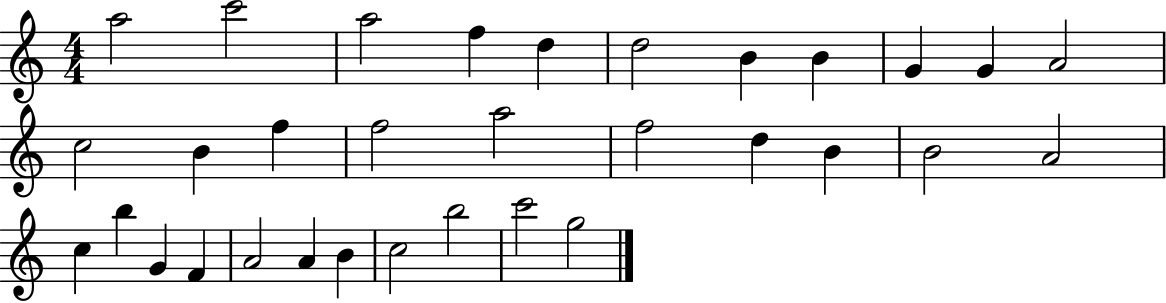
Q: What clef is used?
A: treble